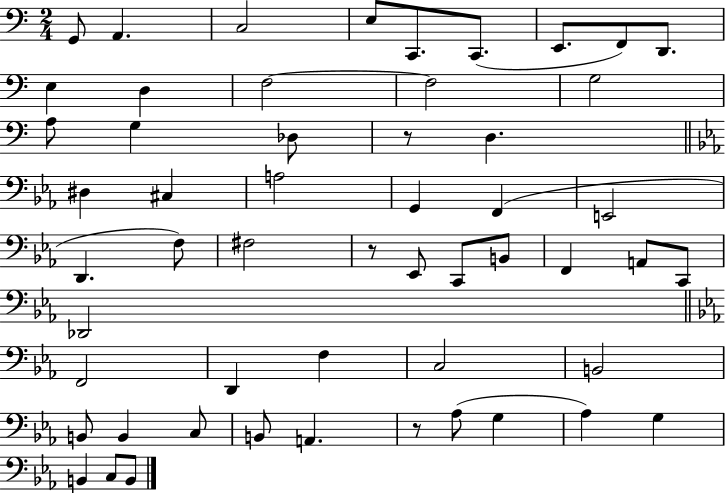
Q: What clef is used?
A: bass